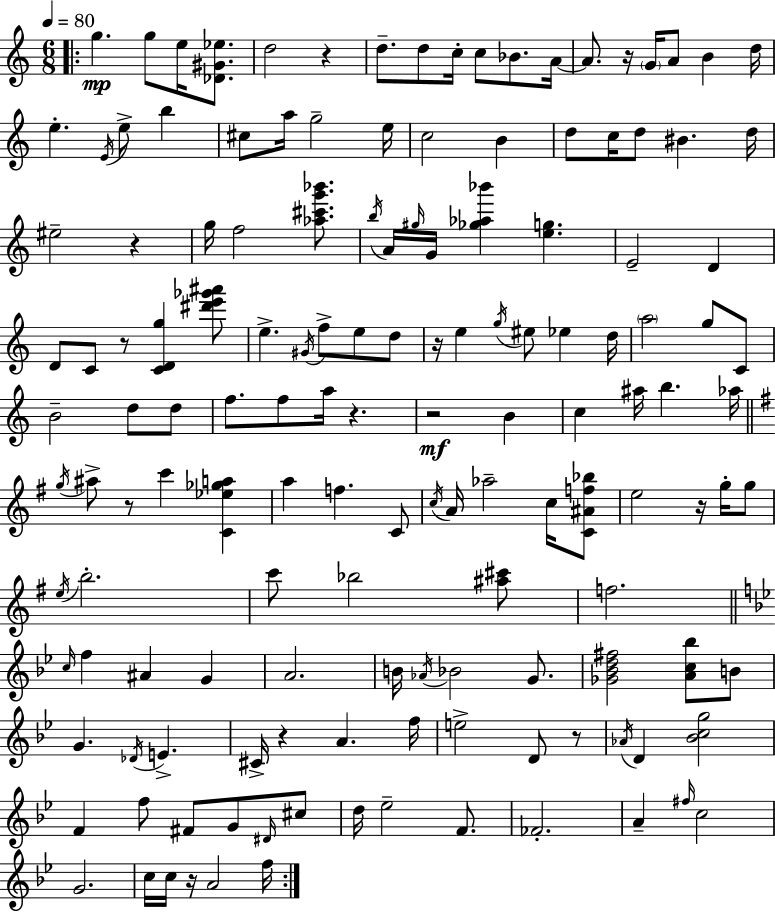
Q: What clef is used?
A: treble